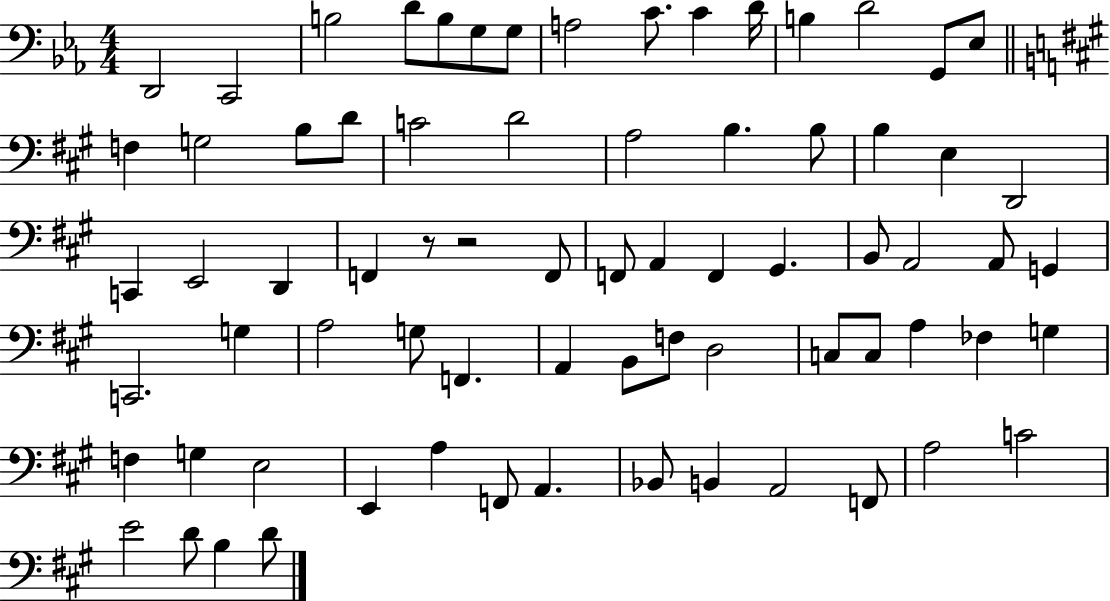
X:1
T:
M:4/4
L:1/8
K:Eb clef=bass
D,,4 C,,4 | =B,4 D =B, G, G, | =A,4 C3/2 C2 D/2 | =B,2 D4 G,, E, ||
K:A clef=bass
=F,2 =G,4 B, D | =C4 D4 | A,4 B,3 B, | B,2 E,2 D,,4 |
=C,,2 E,,4 D,,2 | =F,,2 z z4 =F,, | =F,, A,,2 =F,,2 G,,3 | B,, A,,4 A,, =G,,2 |
=C,,6 =G,2 | A,4 =G, =F,,3 | A,,2 B,, =F, D,4 | =C, =C, A,2 _F,2 =G,2 |
=F,2 =G,2 E,4 | E,,2 A,2 =F,, A,,3 | _B,, =B,,2 A,,4 =F,, | A,4 =C4 |
E4 D B,2 D |]